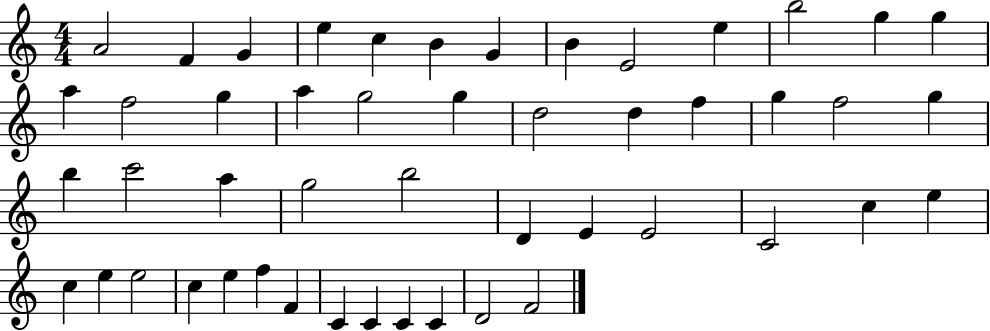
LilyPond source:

{
  \clef treble
  \numericTimeSignature
  \time 4/4
  \key c \major
  a'2 f'4 g'4 | e''4 c''4 b'4 g'4 | b'4 e'2 e''4 | b''2 g''4 g''4 | \break a''4 f''2 g''4 | a''4 g''2 g''4 | d''2 d''4 f''4 | g''4 f''2 g''4 | \break b''4 c'''2 a''4 | g''2 b''2 | d'4 e'4 e'2 | c'2 c''4 e''4 | \break c''4 e''4 e''2 | c''4 e''4 f''4 f'4 | c'4 c'4 c'4 c'4 | d'2 f'2 | \break \bar "|."
}